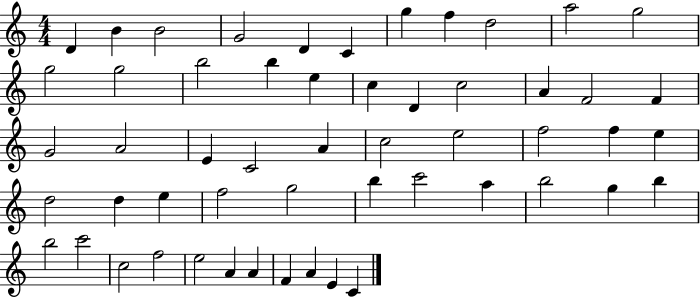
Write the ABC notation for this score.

X:1
T:
M:4/4
L:1/8
K:C
D2 B2 B4 | G4 D2 C2 | g2 f2 d4 | a4 g4 |
g4 g4 | b4 b2 e2 | c2 D2 c4 | A2 F4 F2 |
G4 A4 | E2 C4 A2 | c4 e4 | f4 f2 e2 |
d4 d2 e2 | f4 g4 | b2 c'4 a2 | b4 g2 b2 |
b4 c'4 | c4 f4 | e4 A2 A2 | F2 A2 E2 C2 |]